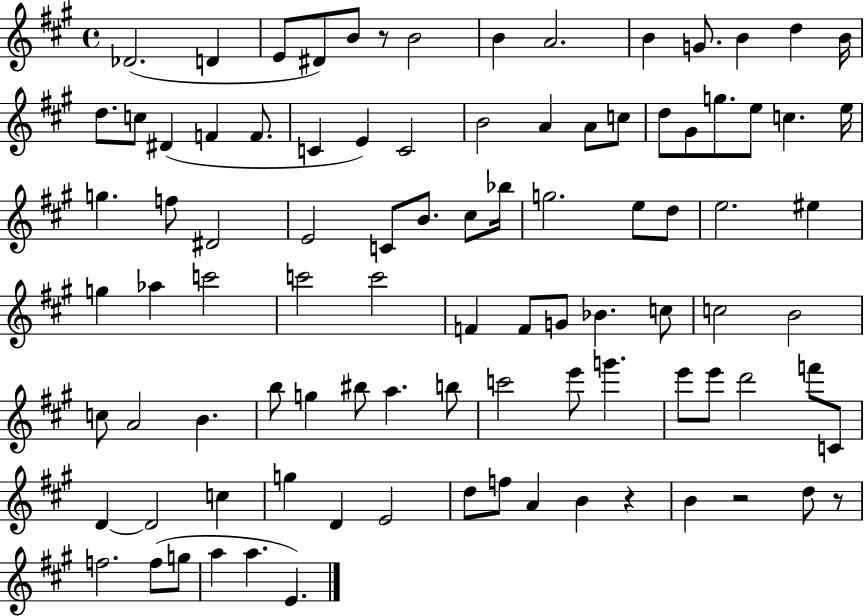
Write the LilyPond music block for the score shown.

{
  \clef treble
  \time 4/4
  \defaultTimeSignature
  \key a \major
  des'2.( d'4 | e'8 dis'8) b'8 r8 b'2 | b'4 a'2. | b'4 g'8. b'4 d''4 b'16 | \break d''8. c''8 dis'4( f'4 f'8. | c'4 e'4) c'2 | b'2 a'4 a'8 c''8 | d''8 gis'8 g''8. e''8 c''4. e''16 | \break g''4. f''8 dis'2 | e'2 c'8 b'8. cis''8 bes''16 | g''2. e''8 d''8 | e''2. eis''4 | \break g''4 aes''4 c'''2 | c'''2 c'''2 | f'4 f'8 g'8 bes'4. c''8 | c''2 b'2 | \break c''8 a'2 b'4. | b''8 g''4 bis''8 a''4. b''8 | c'''2 e'''8 g'''4. | e'''8 e'''8 d'''2 f'''8 c'8 | \break d'4~ d'2 c''4 | g''4 d'4 e'2 | d''8 f''8 a'4 b'4 r4 | b'4 r2 d''8 r8 | \break f''2. f''8( g''8 | a''4 a''4. e'4.) | \bar "|."
}